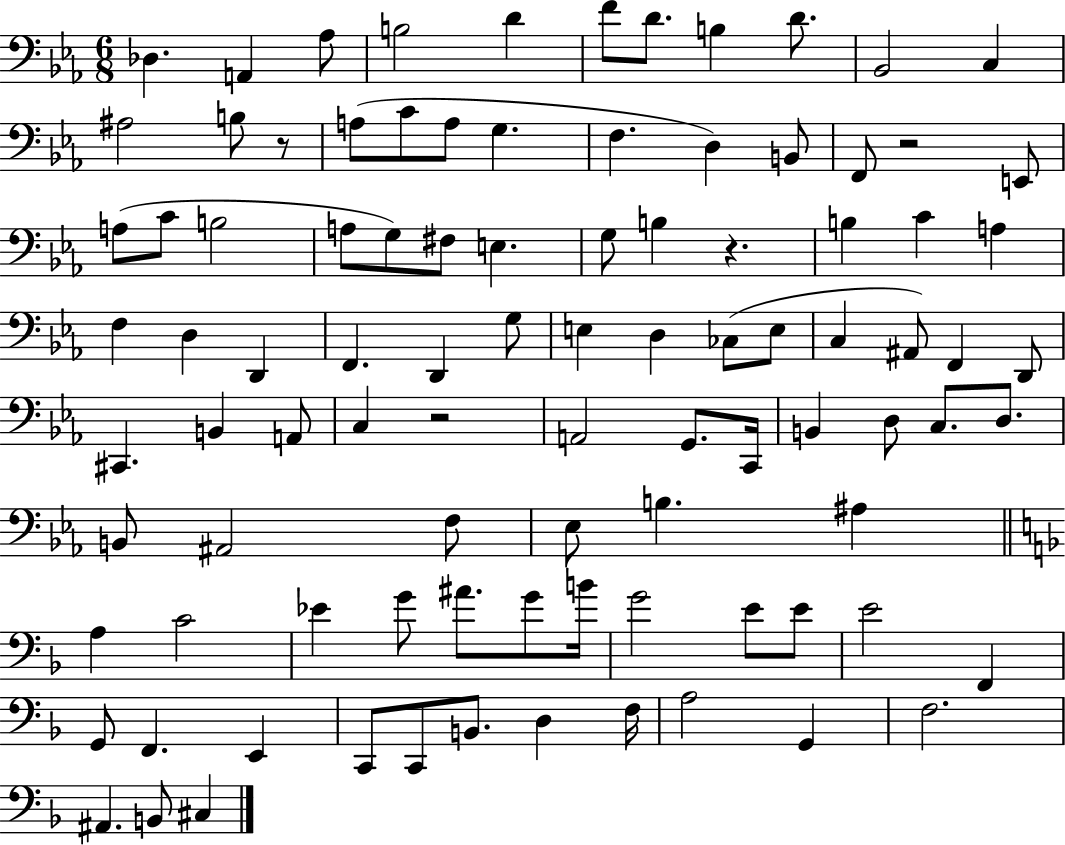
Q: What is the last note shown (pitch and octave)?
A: C#3